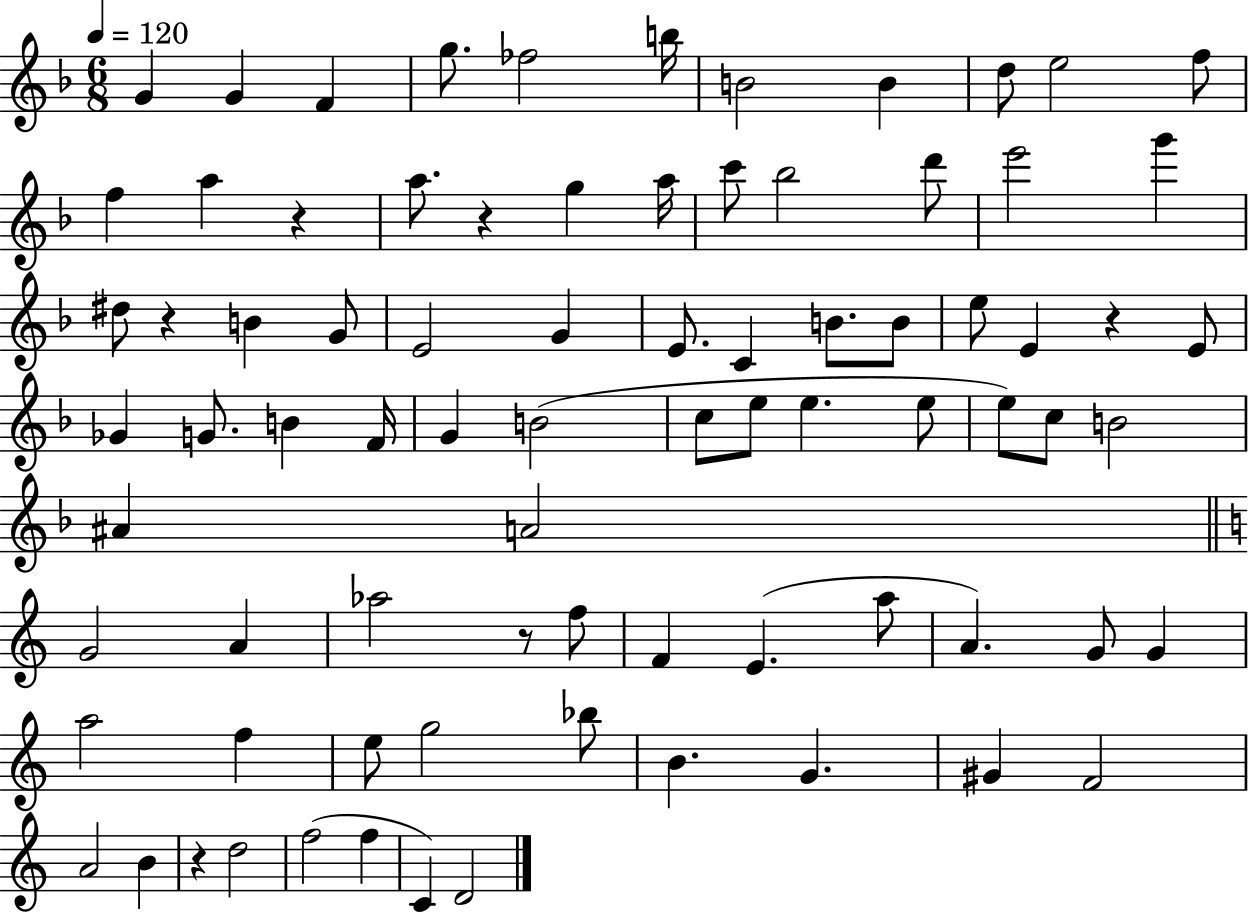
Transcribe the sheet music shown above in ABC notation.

X:1
T:
M:6/8
L:1/8
Q:1/4=120
K:F
G2 G2 F2 | g3/2 _f4 =b/2 | =B4 =B2 | d e4 f |
f2 a2 z2 | a3/2 z2 g2 a/2 | c' b4 d' | e'4 g'2 |
^d z2 =B2 G | E4 G2 | E3/2 C2 =B3/2 =B | e E2 z2 E |
_G2 =G3/2 =B2 F/2 | G2 (=B4 | c e e3 e | e) c =B4 |
^A2 =A4 ||
K:C
G4 A2 | _a4 z f | F2 (E3 a | A3) G G2 |
a4 f2 | e g4 _b | B3 G3 | ^G2 F4 |
A4 B2 | z2 d4 | (f4 f2 | C2) D4 |]